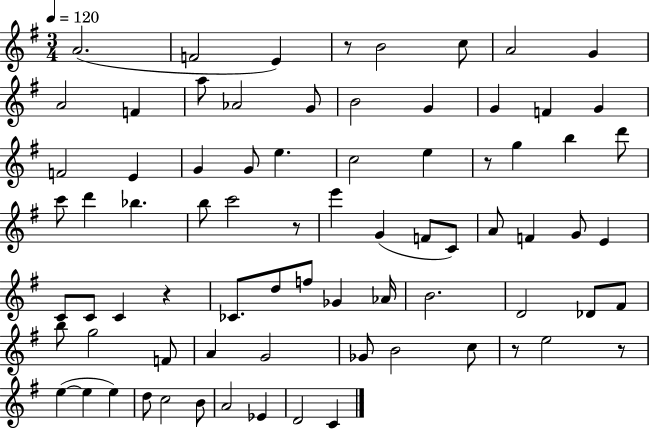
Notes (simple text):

A4/h. F4/h E4/q R/e B4/h C5/e A4/h G4/q A4/h F4/q A5/e Ab4/h G4/e B4/h G4/q G4/q F4/q G4/q F4/h E4/q G4/q G4/e E5/q. C5/h E5/q R/e G5/q B5/q D6/e C6/e D6/q Bb5/q. B5/e C6/h R/e E6/q G4/q F4/e C4/e A4/e F4/q G4/e E4/q C4/e C4/e C4/q R/q Cb4/e. D5/e F5/e Gb4/q Ab4/s B4/h. D4/h Db4/e F#4/e B5/e G5/h F4/e A4/q G4/h Gb4/e B4/h C5/e R/e E5/h R/e E5/q E5/q E5/q D5/e C5/h B4/e A4/h Eb4/q D4/h C4/q